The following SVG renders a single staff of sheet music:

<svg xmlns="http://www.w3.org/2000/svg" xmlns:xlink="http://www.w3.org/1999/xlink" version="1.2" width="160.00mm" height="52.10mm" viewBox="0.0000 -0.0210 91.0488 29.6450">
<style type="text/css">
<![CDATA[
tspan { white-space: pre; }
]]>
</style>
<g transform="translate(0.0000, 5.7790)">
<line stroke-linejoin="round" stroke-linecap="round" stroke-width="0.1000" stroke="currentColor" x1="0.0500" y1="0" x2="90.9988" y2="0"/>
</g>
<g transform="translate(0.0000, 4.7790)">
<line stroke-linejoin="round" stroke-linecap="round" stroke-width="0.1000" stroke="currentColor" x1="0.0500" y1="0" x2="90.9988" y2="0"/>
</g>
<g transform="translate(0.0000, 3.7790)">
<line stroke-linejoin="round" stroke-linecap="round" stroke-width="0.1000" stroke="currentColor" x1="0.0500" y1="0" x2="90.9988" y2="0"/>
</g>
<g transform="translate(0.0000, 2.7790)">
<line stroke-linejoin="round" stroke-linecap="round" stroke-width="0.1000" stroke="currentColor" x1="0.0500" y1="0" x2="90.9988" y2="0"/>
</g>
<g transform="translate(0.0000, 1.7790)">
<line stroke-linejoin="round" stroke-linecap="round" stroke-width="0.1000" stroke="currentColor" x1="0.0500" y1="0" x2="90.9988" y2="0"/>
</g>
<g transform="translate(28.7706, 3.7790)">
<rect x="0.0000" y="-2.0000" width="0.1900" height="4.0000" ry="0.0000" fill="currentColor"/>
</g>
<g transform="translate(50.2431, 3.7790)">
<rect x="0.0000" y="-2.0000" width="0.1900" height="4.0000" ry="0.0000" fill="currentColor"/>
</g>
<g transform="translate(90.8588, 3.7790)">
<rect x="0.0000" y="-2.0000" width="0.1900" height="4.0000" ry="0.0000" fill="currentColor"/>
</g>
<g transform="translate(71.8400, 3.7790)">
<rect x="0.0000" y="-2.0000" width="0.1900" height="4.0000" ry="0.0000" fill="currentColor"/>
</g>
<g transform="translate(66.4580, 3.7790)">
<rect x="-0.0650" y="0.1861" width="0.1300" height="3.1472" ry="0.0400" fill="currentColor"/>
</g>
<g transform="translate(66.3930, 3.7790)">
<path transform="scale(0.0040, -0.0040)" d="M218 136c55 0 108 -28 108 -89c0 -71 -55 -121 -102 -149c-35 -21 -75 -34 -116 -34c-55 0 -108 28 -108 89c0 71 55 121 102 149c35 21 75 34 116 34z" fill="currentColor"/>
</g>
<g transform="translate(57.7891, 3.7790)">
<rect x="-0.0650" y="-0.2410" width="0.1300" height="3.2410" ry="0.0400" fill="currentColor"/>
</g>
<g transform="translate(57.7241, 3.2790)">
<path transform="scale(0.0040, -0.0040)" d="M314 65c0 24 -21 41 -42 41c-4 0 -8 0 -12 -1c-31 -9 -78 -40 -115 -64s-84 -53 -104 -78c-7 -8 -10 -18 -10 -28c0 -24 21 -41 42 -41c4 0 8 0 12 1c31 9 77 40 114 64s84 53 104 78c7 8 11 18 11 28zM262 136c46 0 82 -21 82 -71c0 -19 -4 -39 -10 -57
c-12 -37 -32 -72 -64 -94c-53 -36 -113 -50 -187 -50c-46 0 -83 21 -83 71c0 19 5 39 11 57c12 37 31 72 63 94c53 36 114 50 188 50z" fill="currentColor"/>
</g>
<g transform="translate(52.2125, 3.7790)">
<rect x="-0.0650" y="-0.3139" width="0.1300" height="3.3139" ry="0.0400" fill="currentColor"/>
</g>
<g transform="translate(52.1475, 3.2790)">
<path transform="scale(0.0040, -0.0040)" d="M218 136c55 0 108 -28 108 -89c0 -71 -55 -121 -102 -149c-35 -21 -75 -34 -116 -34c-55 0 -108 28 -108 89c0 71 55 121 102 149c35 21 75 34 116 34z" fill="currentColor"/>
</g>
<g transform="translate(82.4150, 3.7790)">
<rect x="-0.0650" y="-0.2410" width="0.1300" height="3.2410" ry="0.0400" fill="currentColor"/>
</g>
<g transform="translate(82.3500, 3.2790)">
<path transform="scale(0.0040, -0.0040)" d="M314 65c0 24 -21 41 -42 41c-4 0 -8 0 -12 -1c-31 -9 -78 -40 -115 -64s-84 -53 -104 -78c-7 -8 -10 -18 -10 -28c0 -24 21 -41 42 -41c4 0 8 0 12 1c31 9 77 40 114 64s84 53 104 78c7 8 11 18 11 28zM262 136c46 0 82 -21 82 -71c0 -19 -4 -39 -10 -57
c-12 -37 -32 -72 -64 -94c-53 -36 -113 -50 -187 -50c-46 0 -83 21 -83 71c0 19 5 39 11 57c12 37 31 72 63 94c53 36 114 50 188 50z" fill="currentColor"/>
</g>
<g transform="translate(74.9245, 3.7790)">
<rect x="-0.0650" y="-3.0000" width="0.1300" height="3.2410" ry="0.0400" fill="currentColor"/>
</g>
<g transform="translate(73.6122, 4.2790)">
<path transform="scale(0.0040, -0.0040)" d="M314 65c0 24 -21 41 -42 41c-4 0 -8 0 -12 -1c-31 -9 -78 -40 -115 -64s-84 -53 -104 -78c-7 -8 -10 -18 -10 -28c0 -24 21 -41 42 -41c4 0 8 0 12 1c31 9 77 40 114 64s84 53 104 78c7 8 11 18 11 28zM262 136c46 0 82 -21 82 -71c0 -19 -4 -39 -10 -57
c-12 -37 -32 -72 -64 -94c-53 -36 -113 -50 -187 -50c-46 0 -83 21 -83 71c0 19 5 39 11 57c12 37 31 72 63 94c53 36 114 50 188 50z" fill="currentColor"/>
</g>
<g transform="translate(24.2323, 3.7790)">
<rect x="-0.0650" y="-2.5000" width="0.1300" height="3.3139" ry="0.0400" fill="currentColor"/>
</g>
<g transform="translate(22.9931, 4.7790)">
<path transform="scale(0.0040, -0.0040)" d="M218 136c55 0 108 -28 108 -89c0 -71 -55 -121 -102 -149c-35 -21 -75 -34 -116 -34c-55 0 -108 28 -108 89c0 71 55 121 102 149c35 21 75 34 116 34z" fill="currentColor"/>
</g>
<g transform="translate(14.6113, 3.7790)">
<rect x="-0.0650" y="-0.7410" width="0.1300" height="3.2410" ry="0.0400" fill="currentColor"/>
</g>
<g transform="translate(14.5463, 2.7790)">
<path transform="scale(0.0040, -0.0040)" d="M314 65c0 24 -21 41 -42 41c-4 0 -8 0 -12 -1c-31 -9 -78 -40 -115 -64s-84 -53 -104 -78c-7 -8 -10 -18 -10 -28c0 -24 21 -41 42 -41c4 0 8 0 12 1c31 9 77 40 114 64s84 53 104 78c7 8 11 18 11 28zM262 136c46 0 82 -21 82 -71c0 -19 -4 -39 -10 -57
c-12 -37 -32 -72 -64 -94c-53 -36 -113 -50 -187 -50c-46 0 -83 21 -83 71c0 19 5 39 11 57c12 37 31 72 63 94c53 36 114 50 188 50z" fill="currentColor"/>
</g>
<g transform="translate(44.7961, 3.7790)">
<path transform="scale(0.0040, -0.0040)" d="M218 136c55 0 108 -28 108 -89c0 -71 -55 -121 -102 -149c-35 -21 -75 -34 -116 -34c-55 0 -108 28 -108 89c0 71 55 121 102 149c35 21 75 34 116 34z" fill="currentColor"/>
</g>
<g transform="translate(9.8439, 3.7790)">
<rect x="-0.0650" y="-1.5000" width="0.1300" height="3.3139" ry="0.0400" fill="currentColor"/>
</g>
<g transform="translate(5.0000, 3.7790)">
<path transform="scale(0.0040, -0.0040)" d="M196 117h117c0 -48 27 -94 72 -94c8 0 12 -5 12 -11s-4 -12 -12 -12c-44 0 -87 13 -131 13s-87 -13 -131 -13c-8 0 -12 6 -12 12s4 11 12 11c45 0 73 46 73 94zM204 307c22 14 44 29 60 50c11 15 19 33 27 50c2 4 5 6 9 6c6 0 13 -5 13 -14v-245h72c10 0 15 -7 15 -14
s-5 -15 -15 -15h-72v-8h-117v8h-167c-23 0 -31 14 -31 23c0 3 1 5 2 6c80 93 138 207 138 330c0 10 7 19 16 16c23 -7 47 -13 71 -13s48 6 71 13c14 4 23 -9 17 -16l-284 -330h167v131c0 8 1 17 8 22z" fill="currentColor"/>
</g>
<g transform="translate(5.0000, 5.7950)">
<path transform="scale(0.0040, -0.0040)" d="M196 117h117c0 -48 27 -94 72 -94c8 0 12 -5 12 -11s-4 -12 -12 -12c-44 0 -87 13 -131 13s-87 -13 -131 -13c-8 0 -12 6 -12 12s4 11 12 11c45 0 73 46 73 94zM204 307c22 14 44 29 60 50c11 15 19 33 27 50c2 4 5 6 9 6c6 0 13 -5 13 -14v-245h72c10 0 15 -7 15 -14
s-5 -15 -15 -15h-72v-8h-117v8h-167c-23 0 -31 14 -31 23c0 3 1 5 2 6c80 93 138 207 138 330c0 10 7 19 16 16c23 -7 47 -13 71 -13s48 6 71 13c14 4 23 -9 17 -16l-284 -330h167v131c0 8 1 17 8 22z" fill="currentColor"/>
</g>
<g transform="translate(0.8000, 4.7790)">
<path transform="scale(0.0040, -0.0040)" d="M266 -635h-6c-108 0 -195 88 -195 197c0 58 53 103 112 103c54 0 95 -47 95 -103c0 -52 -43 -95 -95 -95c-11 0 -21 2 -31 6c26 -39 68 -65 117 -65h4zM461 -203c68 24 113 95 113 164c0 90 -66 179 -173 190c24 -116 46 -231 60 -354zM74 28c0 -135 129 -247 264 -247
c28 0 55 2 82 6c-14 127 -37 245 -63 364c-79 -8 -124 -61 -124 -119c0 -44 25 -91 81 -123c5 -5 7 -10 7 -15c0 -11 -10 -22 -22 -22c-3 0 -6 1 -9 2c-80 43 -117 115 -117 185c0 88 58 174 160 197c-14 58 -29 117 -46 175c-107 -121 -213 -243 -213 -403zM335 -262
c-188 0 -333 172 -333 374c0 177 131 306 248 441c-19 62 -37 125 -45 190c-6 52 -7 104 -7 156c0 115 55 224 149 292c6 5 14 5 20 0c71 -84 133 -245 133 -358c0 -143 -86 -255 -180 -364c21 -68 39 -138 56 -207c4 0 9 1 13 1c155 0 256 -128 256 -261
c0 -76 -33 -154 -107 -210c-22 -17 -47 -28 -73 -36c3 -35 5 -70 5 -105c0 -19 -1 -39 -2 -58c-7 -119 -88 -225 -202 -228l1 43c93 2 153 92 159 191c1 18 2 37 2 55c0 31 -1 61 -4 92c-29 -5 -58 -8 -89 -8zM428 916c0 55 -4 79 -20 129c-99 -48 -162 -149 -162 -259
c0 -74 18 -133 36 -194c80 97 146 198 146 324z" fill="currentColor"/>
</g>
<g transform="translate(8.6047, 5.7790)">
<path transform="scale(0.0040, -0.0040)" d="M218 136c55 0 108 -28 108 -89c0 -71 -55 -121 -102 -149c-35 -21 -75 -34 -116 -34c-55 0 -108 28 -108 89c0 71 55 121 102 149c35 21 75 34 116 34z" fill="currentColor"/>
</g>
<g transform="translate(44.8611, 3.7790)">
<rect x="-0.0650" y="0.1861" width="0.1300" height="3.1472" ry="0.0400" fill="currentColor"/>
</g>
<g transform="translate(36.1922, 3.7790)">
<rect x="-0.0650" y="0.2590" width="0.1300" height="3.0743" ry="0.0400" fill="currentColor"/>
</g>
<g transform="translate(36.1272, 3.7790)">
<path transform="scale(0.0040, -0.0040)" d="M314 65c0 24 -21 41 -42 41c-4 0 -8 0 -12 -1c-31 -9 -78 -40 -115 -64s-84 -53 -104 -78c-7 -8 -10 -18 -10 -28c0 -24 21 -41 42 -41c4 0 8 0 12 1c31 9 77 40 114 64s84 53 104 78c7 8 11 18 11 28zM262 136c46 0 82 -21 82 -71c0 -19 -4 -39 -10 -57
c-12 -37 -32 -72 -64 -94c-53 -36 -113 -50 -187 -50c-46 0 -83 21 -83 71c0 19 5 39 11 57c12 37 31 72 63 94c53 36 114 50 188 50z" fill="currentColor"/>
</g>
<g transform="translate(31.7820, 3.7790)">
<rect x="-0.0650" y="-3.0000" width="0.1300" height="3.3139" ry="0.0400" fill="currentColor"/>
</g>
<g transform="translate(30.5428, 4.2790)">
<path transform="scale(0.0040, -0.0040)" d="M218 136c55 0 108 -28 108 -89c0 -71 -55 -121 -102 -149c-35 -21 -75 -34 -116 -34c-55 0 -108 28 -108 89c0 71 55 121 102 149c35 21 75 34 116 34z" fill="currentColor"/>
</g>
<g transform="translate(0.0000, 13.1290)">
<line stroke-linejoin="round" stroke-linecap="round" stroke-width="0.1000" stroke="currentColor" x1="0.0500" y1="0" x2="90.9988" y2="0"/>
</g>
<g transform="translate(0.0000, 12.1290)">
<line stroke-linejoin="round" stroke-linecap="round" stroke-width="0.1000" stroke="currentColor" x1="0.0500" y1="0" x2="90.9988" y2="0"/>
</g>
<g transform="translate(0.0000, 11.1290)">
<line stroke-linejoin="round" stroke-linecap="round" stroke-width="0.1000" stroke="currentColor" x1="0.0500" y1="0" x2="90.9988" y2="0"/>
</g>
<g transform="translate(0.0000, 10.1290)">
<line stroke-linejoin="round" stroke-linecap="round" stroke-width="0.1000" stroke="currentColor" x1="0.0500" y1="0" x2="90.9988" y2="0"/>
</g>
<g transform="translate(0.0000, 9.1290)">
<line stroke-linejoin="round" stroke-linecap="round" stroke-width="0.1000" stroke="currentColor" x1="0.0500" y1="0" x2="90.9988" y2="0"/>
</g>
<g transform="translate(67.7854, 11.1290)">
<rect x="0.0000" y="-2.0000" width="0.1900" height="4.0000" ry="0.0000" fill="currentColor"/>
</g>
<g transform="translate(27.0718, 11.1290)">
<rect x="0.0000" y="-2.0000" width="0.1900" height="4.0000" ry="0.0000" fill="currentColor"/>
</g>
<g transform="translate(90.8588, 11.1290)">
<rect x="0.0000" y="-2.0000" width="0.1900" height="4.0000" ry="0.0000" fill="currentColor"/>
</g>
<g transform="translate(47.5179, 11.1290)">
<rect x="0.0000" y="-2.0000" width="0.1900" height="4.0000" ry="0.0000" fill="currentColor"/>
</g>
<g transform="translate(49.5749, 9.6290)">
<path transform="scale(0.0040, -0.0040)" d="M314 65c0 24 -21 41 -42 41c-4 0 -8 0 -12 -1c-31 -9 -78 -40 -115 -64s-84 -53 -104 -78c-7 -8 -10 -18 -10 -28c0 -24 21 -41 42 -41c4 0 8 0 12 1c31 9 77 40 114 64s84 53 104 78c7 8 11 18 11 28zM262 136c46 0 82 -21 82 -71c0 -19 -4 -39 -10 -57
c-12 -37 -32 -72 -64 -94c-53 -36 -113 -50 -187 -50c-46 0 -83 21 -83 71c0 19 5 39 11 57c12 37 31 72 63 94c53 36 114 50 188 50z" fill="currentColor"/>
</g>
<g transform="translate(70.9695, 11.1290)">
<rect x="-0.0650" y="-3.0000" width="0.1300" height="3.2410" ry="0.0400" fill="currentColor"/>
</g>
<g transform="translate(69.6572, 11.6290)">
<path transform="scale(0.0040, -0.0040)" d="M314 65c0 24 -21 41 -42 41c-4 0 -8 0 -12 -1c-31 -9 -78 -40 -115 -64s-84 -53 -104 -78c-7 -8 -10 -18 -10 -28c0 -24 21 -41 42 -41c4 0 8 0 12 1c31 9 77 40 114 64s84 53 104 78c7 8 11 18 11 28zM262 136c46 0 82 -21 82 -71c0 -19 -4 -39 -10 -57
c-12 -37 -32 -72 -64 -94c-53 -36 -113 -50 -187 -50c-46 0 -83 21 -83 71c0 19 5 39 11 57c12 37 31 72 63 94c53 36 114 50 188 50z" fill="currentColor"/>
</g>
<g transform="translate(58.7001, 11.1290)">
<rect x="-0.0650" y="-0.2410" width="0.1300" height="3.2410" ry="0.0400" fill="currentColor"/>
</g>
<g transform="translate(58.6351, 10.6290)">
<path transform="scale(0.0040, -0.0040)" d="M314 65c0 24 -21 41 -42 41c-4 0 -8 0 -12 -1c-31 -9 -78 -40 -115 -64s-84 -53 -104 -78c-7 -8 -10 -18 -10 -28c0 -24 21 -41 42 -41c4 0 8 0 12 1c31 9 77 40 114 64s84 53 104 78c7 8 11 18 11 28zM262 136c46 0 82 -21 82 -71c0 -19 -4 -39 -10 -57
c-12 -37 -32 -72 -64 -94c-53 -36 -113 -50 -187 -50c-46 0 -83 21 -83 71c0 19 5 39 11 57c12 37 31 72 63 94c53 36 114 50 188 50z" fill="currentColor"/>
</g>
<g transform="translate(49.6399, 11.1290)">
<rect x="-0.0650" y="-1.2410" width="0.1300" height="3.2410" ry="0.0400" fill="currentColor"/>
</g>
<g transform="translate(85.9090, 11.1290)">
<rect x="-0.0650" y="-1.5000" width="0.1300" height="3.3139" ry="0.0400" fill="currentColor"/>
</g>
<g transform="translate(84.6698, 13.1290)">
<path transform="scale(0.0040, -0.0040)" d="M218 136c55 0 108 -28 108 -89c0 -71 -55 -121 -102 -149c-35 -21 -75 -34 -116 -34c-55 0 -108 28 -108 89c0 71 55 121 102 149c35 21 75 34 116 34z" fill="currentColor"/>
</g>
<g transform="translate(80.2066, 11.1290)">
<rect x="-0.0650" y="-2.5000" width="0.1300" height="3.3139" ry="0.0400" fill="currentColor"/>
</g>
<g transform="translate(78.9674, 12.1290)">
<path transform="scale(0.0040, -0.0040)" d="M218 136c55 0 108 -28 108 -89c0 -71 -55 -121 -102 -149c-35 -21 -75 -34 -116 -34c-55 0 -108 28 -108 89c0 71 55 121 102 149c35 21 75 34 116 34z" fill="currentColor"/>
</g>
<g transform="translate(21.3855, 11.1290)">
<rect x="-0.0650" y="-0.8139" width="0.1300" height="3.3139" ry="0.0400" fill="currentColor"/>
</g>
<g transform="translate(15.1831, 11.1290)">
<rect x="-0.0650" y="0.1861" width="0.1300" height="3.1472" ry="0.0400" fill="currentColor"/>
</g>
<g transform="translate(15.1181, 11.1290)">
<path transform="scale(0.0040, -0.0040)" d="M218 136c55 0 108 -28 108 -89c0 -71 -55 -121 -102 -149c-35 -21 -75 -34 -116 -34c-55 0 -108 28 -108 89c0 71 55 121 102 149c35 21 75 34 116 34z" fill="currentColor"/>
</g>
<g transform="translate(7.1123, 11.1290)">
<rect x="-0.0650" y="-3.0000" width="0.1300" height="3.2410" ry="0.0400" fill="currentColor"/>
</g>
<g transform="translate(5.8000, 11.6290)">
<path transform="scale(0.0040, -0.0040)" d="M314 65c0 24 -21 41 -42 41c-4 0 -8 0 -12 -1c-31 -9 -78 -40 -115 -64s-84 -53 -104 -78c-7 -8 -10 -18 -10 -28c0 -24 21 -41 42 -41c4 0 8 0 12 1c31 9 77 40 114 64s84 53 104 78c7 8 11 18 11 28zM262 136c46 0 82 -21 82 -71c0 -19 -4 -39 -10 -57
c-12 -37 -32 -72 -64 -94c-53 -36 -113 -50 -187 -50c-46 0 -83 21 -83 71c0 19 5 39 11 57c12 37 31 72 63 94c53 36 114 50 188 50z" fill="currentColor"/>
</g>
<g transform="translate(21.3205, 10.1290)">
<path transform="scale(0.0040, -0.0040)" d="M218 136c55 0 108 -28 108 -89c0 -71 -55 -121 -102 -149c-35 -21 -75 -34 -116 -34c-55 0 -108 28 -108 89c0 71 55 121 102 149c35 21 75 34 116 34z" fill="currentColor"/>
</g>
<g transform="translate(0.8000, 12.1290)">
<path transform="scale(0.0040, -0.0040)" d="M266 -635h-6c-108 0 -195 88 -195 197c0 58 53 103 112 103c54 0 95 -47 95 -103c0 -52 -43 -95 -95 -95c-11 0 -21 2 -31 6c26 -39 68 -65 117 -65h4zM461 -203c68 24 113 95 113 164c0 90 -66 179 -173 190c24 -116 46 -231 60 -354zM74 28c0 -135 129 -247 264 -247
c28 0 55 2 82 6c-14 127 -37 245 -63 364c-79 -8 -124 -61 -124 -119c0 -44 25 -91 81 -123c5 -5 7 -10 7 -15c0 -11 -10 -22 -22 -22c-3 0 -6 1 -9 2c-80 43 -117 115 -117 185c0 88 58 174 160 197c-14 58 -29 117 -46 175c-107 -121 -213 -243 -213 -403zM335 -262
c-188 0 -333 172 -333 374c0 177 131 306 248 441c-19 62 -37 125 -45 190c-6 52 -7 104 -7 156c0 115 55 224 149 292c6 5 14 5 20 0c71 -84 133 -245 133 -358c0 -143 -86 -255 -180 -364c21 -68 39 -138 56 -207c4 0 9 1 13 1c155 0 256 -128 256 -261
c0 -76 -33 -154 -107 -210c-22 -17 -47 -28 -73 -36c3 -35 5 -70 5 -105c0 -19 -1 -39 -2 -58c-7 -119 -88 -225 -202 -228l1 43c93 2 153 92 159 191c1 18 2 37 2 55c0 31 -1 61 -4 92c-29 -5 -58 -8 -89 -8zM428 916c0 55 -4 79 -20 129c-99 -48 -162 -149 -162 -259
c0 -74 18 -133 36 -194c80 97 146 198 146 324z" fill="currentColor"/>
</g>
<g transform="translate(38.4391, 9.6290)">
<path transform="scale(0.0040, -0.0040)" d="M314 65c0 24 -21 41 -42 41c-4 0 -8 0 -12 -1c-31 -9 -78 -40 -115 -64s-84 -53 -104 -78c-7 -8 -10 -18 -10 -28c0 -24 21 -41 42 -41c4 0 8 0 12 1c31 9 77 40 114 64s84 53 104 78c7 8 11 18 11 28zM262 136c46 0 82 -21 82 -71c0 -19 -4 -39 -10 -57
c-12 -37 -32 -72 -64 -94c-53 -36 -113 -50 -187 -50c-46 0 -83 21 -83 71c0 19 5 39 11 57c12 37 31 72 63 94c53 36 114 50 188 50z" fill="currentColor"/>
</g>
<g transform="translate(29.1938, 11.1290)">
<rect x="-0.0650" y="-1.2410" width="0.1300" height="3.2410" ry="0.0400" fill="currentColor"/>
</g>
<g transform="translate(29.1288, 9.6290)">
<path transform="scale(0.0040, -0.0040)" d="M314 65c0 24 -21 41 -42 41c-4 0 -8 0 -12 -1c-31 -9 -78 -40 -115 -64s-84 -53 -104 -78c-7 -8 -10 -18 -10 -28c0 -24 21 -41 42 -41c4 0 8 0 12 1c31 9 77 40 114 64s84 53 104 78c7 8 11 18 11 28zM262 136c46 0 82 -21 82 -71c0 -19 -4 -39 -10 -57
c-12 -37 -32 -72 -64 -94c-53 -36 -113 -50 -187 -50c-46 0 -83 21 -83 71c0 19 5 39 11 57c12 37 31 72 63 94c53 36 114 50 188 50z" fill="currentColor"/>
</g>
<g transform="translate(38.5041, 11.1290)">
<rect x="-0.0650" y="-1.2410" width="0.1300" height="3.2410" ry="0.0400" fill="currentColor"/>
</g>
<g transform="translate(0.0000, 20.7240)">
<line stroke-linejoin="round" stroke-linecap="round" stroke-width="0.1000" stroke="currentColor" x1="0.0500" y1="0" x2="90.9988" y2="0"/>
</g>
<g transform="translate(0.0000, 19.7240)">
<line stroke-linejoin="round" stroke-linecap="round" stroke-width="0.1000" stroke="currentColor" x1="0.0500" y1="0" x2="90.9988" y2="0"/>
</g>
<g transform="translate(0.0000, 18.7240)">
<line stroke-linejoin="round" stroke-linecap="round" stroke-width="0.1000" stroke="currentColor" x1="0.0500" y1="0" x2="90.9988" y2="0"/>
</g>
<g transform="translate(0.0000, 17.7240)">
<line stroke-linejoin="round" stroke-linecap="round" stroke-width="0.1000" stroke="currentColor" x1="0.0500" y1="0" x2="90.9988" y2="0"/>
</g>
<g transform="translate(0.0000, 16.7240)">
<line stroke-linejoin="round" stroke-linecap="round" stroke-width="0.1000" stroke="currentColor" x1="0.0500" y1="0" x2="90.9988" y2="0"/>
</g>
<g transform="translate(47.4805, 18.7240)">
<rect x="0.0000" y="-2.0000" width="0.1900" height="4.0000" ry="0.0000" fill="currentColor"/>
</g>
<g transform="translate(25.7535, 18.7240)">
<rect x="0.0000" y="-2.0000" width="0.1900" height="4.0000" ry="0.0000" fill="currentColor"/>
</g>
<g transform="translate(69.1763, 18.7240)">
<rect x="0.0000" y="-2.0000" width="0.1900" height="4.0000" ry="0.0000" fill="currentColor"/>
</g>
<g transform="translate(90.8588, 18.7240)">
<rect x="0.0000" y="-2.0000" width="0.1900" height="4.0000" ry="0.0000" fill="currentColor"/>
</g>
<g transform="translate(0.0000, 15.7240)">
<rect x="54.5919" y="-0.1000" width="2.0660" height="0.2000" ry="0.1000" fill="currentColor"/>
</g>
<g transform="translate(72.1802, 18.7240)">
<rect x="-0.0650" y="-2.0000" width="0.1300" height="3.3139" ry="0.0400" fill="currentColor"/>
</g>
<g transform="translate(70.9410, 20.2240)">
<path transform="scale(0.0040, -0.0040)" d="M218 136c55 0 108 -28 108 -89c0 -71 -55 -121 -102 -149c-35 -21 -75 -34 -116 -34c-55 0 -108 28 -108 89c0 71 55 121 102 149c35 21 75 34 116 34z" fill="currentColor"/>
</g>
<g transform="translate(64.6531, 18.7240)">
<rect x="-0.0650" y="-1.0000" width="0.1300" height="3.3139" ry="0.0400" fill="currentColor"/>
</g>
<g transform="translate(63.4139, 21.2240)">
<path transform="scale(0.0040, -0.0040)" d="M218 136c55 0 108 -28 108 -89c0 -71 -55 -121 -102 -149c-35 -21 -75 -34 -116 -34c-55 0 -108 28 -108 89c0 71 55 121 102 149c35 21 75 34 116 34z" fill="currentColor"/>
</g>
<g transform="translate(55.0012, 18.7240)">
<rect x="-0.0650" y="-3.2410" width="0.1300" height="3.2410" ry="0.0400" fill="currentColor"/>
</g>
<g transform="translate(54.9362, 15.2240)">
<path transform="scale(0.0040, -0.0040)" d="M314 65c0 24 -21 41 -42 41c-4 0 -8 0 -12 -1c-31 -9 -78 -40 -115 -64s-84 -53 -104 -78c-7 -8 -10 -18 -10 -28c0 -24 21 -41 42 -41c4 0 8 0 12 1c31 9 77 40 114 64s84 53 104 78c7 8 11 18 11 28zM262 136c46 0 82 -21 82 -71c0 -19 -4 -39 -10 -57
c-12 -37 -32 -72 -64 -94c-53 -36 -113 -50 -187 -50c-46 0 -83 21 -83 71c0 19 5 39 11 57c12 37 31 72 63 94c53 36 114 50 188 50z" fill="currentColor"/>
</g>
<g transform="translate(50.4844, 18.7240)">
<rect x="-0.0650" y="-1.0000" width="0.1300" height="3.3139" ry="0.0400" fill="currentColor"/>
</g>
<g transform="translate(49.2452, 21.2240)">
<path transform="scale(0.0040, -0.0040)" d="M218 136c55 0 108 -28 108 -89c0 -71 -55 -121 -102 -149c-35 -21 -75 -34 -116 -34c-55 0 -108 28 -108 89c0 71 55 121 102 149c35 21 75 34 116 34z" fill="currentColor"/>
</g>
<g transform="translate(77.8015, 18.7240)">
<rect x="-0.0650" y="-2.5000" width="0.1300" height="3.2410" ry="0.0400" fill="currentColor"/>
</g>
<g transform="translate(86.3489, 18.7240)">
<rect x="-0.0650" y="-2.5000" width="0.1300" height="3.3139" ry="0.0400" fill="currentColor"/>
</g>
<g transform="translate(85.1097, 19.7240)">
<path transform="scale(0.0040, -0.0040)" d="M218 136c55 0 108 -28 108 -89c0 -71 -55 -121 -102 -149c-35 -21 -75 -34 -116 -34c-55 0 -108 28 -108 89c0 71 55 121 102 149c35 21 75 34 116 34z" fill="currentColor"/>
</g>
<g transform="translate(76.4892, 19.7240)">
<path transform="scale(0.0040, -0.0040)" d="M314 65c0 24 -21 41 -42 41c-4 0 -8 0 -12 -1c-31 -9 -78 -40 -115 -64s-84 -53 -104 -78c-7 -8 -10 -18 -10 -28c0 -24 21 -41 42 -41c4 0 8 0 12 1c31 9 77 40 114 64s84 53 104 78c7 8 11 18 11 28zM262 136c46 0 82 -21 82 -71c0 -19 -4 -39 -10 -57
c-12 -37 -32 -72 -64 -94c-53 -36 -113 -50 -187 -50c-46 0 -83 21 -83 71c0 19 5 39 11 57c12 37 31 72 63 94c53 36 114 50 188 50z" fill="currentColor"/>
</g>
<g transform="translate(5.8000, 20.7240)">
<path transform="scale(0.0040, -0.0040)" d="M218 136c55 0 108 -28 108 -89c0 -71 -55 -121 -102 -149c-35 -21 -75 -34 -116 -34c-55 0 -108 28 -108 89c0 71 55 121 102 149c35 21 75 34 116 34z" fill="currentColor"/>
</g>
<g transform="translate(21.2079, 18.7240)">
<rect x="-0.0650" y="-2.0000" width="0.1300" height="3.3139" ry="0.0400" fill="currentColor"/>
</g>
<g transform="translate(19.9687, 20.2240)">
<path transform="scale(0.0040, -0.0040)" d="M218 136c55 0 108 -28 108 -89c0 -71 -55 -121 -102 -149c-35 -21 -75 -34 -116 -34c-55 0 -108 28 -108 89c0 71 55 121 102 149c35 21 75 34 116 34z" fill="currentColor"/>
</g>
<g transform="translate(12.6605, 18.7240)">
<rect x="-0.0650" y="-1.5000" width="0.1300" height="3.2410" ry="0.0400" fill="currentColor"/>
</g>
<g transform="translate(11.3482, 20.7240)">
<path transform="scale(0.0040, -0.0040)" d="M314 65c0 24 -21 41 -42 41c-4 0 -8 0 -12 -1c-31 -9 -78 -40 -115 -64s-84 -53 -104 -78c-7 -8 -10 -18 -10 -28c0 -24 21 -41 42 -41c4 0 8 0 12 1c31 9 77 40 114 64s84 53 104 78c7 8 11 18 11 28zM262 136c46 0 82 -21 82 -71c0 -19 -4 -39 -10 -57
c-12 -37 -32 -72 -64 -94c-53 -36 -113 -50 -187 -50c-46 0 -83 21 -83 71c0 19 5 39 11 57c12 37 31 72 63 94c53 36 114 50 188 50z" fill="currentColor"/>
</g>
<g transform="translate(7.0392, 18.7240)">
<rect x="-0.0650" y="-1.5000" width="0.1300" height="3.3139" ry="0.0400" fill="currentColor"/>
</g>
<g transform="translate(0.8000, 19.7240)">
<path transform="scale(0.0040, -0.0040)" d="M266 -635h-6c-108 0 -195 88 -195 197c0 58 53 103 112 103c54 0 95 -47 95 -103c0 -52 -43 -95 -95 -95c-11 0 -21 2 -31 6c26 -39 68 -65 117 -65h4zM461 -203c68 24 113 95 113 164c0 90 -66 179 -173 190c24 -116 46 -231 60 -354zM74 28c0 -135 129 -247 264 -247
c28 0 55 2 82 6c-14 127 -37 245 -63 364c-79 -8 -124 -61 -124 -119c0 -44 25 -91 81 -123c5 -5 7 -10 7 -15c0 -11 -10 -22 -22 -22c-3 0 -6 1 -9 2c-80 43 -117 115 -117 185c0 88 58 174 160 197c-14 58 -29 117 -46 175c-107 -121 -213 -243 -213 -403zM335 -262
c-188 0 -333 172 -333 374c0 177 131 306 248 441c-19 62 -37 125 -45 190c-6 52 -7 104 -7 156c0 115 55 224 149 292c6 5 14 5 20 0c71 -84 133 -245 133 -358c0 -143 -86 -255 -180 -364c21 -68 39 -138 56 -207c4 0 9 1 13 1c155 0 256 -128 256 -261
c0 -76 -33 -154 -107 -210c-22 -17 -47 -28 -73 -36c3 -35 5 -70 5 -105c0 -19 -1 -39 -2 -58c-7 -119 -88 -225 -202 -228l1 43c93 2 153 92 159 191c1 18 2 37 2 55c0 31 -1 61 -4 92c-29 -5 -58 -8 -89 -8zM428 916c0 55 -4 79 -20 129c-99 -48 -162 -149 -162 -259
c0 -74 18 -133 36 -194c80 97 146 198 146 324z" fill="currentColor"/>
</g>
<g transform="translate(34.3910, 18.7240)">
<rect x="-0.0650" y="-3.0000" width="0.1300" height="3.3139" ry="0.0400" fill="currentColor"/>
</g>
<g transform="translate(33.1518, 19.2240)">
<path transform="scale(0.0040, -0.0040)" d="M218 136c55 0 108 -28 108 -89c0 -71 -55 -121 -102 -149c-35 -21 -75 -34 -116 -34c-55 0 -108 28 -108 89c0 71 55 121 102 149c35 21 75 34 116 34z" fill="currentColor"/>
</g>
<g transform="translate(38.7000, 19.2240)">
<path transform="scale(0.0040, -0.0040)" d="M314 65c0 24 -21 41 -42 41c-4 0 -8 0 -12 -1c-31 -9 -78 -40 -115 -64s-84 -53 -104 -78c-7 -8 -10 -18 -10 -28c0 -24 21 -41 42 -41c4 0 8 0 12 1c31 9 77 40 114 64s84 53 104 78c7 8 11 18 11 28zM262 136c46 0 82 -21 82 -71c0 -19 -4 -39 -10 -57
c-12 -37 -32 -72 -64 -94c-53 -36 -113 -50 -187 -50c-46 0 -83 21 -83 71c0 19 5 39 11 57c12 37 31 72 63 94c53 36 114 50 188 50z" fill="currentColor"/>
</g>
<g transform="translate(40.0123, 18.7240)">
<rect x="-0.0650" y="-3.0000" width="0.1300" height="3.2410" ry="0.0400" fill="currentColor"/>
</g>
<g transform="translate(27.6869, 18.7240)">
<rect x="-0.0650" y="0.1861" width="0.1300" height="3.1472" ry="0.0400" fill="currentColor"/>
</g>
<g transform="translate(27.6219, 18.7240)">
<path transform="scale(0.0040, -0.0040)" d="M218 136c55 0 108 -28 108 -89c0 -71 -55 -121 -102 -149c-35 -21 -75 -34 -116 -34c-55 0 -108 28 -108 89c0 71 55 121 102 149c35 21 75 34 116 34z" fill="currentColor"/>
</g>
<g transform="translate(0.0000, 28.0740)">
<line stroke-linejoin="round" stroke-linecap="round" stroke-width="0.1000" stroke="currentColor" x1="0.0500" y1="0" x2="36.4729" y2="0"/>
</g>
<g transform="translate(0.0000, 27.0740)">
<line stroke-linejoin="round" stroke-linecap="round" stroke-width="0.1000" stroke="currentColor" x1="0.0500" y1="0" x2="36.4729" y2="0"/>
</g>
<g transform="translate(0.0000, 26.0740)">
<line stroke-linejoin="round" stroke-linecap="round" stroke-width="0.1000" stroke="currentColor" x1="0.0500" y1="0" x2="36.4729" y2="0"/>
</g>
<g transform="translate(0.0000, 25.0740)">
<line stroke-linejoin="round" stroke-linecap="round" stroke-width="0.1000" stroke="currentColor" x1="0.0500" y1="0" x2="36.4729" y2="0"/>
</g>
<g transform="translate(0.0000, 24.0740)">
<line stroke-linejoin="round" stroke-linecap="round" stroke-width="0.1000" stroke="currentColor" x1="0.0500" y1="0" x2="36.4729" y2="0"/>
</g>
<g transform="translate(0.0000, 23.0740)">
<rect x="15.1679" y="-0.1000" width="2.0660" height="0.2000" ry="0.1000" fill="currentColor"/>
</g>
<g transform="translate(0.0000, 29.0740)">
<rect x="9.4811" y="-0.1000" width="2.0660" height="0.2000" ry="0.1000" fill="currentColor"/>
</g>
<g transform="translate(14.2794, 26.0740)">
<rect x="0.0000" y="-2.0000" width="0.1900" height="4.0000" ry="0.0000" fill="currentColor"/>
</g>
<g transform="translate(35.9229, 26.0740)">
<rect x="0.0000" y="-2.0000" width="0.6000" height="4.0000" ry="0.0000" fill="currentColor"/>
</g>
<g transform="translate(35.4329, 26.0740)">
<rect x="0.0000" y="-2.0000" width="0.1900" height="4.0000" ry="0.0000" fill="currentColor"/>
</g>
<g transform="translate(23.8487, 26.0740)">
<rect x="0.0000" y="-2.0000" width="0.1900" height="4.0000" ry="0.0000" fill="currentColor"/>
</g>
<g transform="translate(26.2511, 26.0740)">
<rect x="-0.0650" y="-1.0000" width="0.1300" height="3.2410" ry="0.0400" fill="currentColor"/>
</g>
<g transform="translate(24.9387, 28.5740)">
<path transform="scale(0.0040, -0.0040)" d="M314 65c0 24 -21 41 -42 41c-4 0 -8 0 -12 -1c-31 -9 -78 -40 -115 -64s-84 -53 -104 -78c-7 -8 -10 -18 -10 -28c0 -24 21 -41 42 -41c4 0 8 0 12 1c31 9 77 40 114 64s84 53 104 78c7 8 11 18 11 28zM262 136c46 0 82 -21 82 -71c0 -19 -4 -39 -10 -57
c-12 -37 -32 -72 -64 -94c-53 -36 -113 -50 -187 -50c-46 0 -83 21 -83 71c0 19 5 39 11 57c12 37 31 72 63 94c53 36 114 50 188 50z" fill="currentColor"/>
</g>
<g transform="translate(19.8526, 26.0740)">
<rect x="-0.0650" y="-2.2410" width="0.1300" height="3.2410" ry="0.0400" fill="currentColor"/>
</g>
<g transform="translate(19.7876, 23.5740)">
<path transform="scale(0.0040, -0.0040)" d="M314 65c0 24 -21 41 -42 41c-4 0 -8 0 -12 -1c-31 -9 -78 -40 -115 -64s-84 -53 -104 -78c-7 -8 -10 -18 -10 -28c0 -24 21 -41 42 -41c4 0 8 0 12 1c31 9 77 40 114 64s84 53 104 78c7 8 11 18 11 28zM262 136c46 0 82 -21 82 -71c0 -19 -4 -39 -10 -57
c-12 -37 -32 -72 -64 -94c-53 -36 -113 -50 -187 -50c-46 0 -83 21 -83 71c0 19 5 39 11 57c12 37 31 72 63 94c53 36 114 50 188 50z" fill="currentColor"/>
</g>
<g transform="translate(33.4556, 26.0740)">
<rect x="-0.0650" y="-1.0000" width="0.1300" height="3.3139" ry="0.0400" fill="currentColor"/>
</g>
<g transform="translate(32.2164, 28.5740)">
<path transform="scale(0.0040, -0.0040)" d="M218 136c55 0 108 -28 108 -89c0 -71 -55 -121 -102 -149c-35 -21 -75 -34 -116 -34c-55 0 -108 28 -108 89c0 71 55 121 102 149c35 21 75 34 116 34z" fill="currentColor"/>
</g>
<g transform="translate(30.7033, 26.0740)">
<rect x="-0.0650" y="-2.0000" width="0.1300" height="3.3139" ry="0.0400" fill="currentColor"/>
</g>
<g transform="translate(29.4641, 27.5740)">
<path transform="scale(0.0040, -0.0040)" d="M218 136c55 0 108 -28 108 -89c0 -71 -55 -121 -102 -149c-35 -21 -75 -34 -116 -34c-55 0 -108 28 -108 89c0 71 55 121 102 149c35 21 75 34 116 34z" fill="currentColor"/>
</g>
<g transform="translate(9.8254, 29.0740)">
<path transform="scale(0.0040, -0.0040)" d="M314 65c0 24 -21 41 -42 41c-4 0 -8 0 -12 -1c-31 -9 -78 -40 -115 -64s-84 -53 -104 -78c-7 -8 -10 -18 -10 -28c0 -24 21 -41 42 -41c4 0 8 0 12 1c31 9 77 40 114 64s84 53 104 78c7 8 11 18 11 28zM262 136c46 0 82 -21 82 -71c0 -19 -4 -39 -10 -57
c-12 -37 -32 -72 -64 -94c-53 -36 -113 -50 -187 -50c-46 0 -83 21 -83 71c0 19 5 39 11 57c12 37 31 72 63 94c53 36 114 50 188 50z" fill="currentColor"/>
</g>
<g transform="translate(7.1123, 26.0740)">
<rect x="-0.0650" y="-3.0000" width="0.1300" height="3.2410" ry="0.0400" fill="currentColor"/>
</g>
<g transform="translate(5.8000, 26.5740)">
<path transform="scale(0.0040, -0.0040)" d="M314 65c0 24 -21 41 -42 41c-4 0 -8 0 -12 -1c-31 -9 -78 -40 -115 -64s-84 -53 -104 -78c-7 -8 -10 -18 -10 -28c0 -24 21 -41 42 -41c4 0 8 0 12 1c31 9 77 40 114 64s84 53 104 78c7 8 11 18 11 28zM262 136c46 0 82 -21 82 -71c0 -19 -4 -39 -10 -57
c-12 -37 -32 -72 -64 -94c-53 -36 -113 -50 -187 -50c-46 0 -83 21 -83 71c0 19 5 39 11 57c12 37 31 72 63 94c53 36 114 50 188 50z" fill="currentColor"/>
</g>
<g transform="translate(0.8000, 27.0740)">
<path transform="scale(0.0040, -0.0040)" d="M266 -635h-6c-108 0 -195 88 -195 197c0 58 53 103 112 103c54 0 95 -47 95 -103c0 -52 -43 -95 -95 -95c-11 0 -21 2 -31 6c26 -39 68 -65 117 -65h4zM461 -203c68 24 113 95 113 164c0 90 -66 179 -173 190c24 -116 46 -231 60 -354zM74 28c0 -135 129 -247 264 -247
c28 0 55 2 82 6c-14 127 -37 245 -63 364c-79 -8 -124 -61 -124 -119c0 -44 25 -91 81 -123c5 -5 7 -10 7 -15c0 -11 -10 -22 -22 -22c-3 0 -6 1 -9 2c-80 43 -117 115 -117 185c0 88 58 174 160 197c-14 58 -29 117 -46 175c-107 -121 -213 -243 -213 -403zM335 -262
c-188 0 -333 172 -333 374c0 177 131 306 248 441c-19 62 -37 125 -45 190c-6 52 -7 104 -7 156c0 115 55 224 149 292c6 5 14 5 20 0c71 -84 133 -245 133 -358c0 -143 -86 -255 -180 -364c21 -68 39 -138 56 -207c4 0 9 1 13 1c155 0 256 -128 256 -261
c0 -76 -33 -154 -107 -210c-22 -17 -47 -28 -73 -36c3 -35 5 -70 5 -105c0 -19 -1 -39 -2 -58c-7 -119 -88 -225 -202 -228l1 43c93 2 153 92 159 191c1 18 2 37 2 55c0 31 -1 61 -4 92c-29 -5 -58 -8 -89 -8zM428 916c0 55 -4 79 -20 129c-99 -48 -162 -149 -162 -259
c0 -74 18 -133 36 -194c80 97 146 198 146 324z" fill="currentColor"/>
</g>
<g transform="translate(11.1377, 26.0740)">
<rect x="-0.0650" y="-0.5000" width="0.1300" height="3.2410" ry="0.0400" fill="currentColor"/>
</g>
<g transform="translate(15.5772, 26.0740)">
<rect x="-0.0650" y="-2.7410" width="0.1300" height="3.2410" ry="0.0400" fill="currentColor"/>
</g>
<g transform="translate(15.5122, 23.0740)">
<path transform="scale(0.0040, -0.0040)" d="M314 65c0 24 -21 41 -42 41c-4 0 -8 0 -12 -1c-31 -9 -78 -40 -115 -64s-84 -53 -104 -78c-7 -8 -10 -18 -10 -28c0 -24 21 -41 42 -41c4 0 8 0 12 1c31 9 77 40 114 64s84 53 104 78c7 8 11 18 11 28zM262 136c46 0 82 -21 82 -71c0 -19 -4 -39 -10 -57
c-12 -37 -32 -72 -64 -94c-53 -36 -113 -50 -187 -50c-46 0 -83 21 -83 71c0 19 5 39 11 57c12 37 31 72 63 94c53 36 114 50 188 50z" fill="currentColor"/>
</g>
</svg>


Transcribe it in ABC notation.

X:1
T:
M:4/4
L:1/8
K:C
E2 d4 G2 | A2 B4 B2 | c2 c4 B2 | A4 c4 |
A4 B2 d2 | e4 e4 | e4 c4 | A4 G2 E2 |
E2 E4 F2 | B2 A2 A4 | D2 b4 D2 | F2 G4 G2 |
A4 C4 | a4 g4 | D4 F2 D2 |]